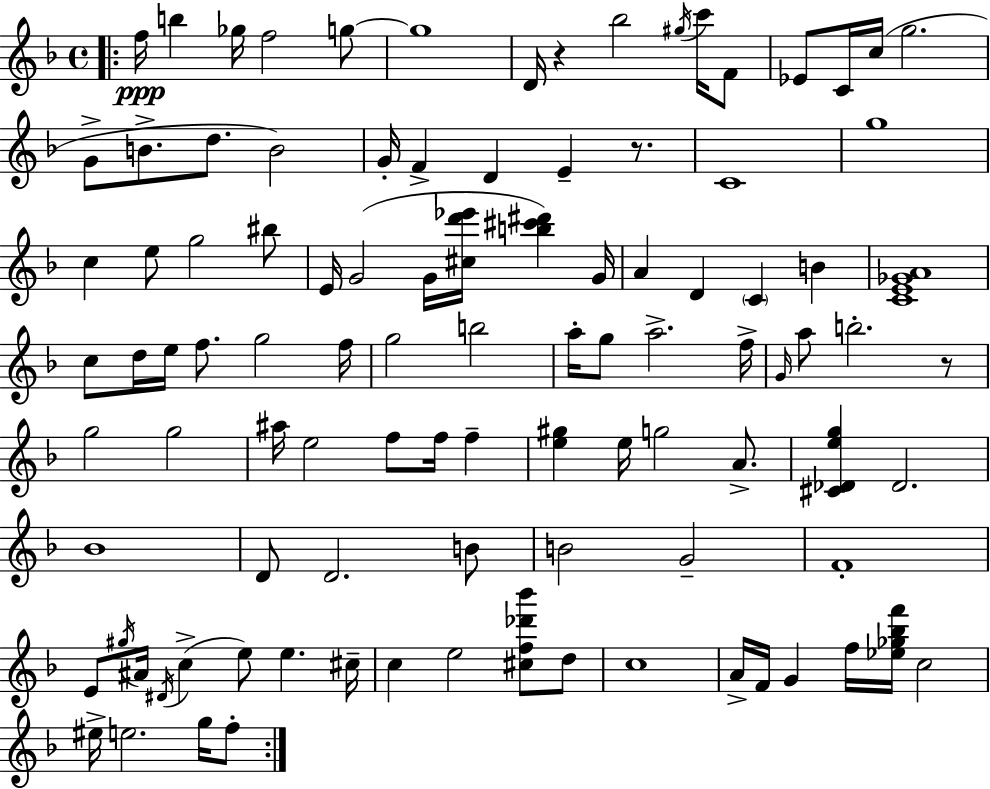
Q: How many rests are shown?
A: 3